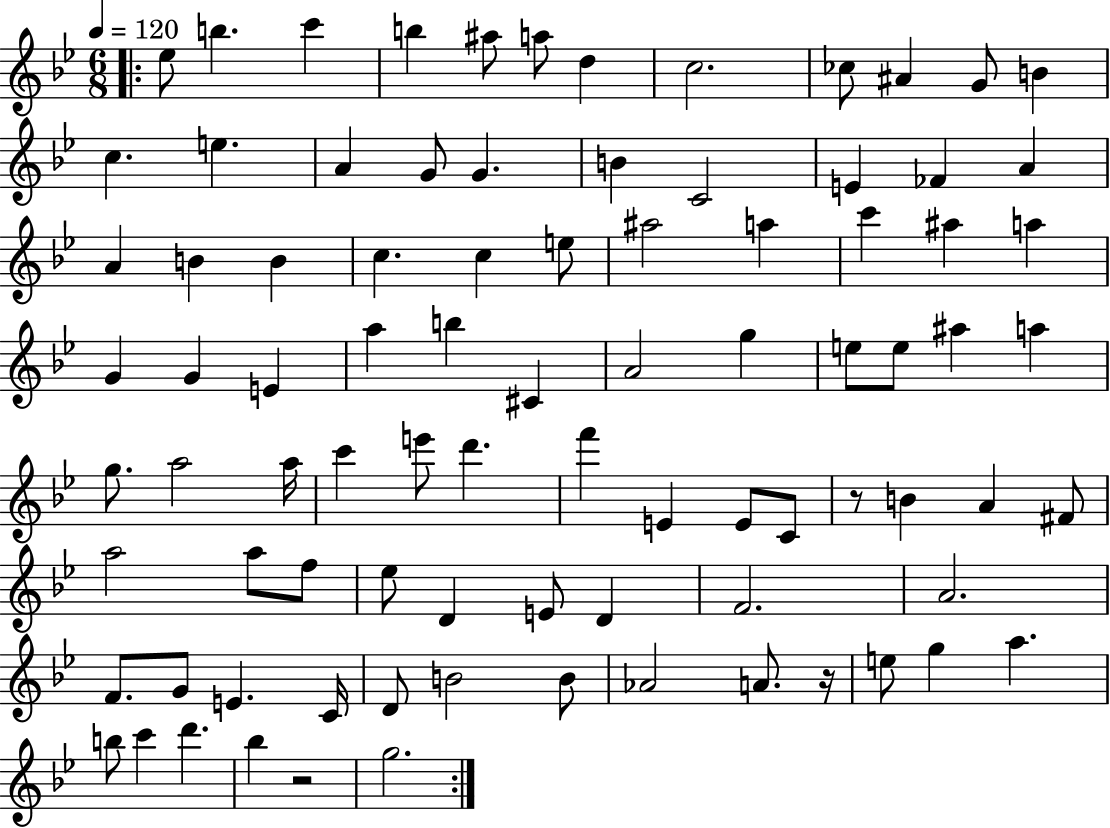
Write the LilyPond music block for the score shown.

{
  \clef treble
  \numericTimeSignature
  \time 6/8
  \key bes \major
  \tempo 4 = 120
  \repeat volta 2 { \bar ".|:" ees''8 b''4. c'''4 | b''4 ais''8 a''8 d''4 | c''2. | ces''8 ais'4 g'8 b'4 | \break c''4. e''4. | a'4 g'8 g'4. | b'4 c'2 | e'4 fes'4 a'4 | \break a'4 b'4 b'4 | c''4. c''4 e''8 | ais''2 a''4 | c'''4 ais''4 a''4 | \break g'4 g'4 e'4 | a''4 b''4 cis'4 | a'2 g''4 | e''8 e''8 ais''4 a''4 | \break g''8. a''2 a''16 | c'''4 e'''8 d'''4. | f'''4 e'4 e'8 c'8 | r8 b'4 a'4 fis'8 | \break a''2 a''8 f''8 | ees''8 d'4 e'8 d'4 | f'2. | a'2. | \break f'8. g'8 e'4. c'16 | d'8 b'2 b'8 | aes'2 a'8. r16 | e''8 g''4 a''4. | \break b''8 c'''4 d'''4. | bes''4 r2 | g''2. | }
}